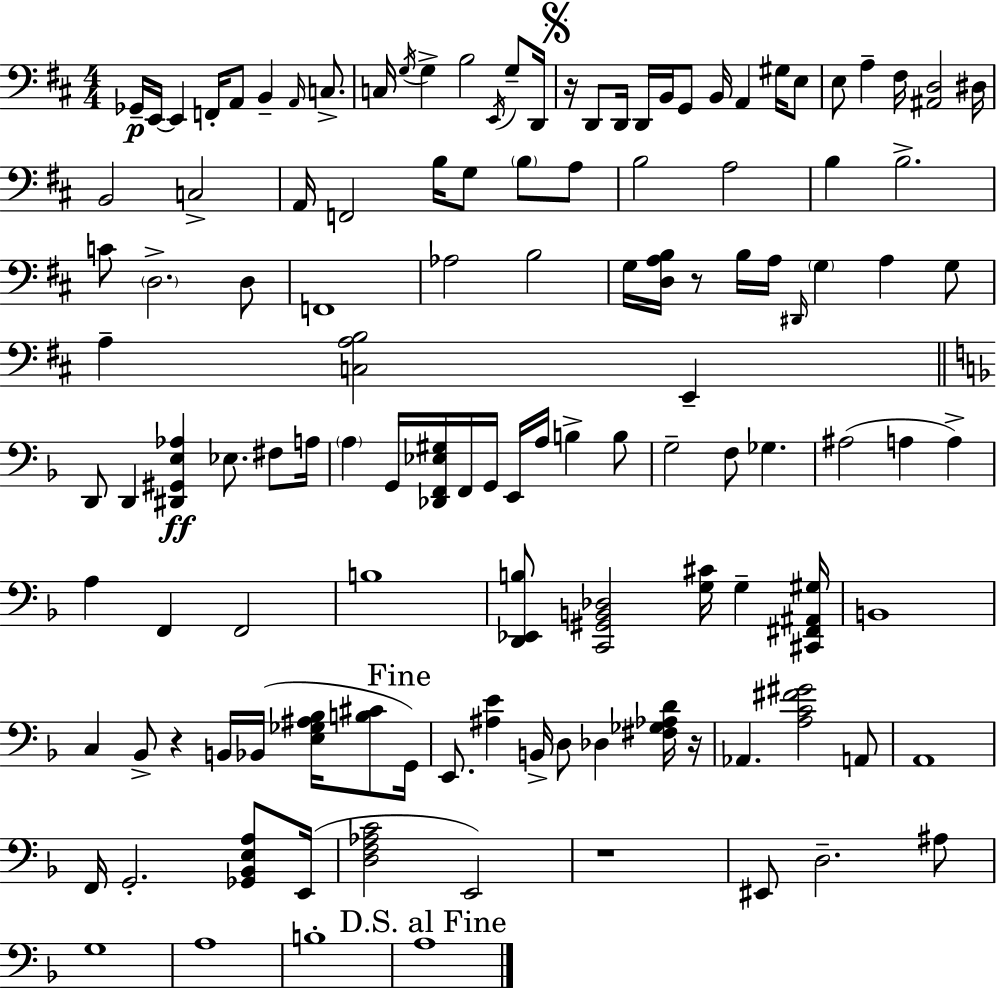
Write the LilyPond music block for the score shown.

{
  \clef bass
  \numericTimeSignature
  \time 4/4
  \key d \major
  ges,16--\p e,16~ e,4 f,16-. a,8 b,4-- \grace { a,16 } c8.-> | c16 \acciaccatura { g16 } g4-> b2 \acciaccatura { e,16 } g8-- d,16 | \mark \markup { \musicglyph "scripts.segno" } r16 d,8 d,16 d,16 b,16 g,8 b,16 a,4 gis16 e8 | e8 a4-- fis16 <ais, d>2 dis16 | \break b,2 c2-> | a,16 f,2 b16 g8 \parenthesize b8 a8 | b2 a2 | b4 b2.-> | \break c'8 \parenthesize d2.-> d8 | f,1 | aes2 b2 | g16 <d a b>16 r8 b16 a16 \grace { dis,16 } \parenthesize g4 a4 g8 | \break a4-- <c a b>2 e,4-- | \bar "||" \break \key f \major d,8 d,4 <dis, gis, e aes>4\ff ees8. fis8 a16 | \parenthesize a4 g,16 <des, f, ees gis>16 f,16 g,16 e,16 a16 b4-> b8 | g2-- f8 ges4. | ais2( a4 a4->) | \break a4 f,4 f,2 | b1 | <d, ees, b>8 <c, gis, b, des>2 <g cis'>16 g4-- <cis, fis, ais, gis>16 | b,1 | \break c4 bes,8-> r4 b,16 bes,16( <e ges ais bes>16 <b cis'>8 g,16) | \once \override Score.RehearsalMark.break-visibility = #begin-of-line-invisible \once \override Score.RehearsalMark.self-alignment-X = #RIGHT \mark "Fine" e,8. <ais e'>4 b,16-> d8 des4 <fis ges aes d'>16 r16 | aes,4. <a c' fis' gis'>2 a,8 | a,1 | \break f,16 g,2.-. <ges, bes, e a>8 e,16( | <d f aes c'>2 e,2) | r1 | eis,8 d2.-- ais8 | \break g1 | a1 | b1-. | a1 | \break \once \override Score.RehearsalMark.break-visibility = #begin-of-line-invisible \once \override Score.RehearsalMark.self-alignment-X = #RIGHT \mark "D.S. al Fine" \bar "|."
}